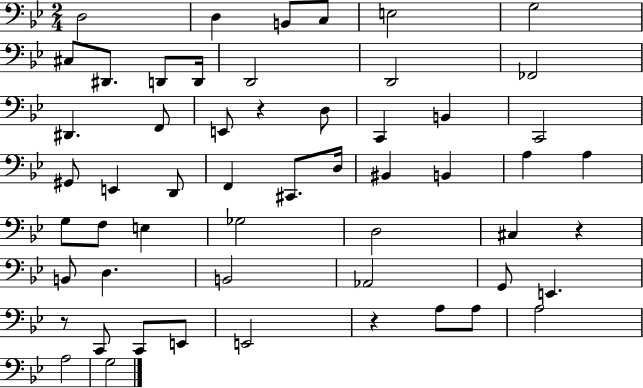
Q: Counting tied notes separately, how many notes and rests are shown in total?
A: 55